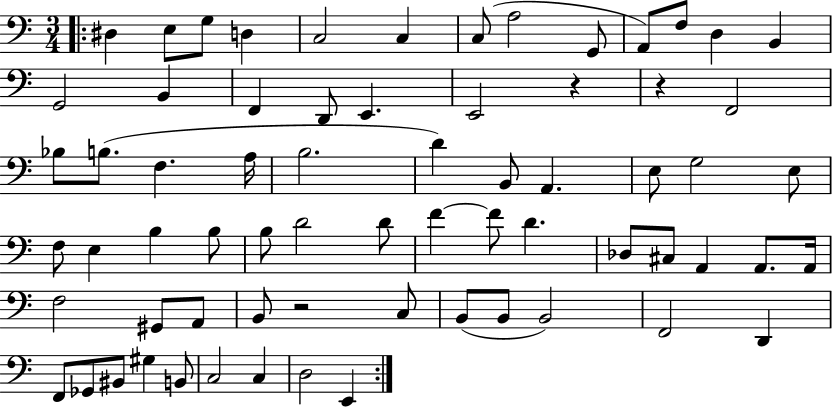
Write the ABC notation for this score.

X:1
T:
M:3/4
L:1/8
K:C clef=bass
|: ^D,2 E, G, =D,2 | C,4 C,2 | (C, A,4 G,, | A,,) F, D,2 B,,2 |
G,,4 B,,2 | F,,2 D,, E,,3 | E,,4 z2 | z2 F,,4 |
_B, (=B,3/2 F,3 A,/2 | B,6 | D2) B,, A,,3 | E, G,4 E, |
F, E,2 B,2 B, | B, D4 D | F2- F D3 | _D, ^C, A,,2 A,,3/2 A,,/2 |
F,4 ^G,, A,, | B,, z4 C, | (B,, B,, B,,4) | F,,4 D,,2 |
F,, _G,, ^B,, ^G,2 =B,, | C,4 C,2 | D,4 E,,2 :|